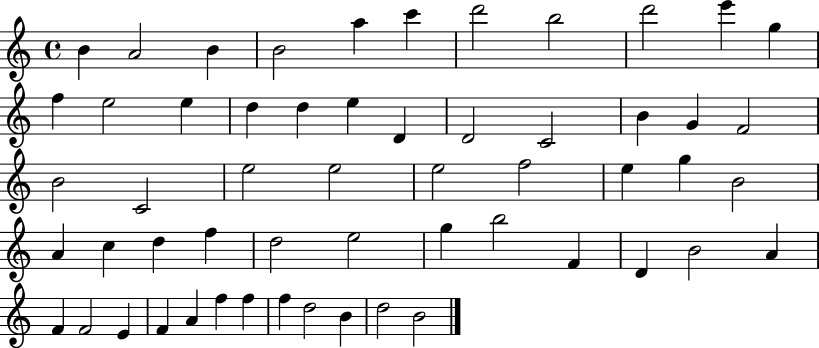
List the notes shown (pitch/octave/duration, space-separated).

B4/q A4/h B4/q B4/h A5/q C6/q D6/h B5/h D6/h E6/q G5/q F5/q E5/h E5/q D5/q D5/q E5/q D4/q D4/h C4/h B4/q G4/q F4/h B4/h C4/h E5/h E5/h E5/h F5/h E5/q G5/q B4/h A4/q C5/q D5/q F5/q D5/h E5/h G5/q B5/h F4/q D4/q B4/h A4/q F4/q F4/h E4/q F4/q A4/q F5/q F5/q F5/q D5/h B4/q D5/h B4/h